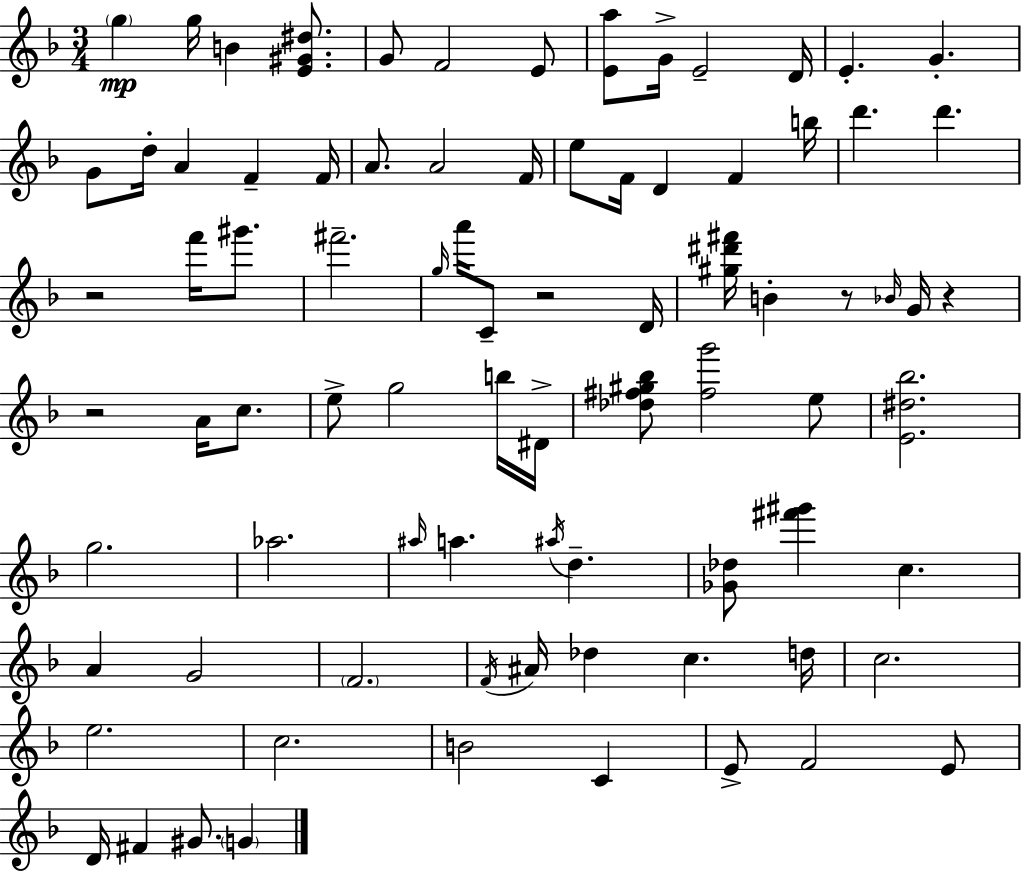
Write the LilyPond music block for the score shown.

{
  \clef treble
  \numericTimeSignature
  \time 3/4
  \key f \major
  \parenthesize g''4\mp g''16 b'4 <e' gis' dis''>8. | g'8 f'2 e'8 | <e' a''>8 g'16-> e'2-- d'16 | e'4.-. g'4.-. | \break g'8 d''16-. a'4 f'4-- f'16 | a'8. a'2 f'16 | e''8 f'16 d'4 f'4 b''16 | d'''4. d'''4. | \break r2 f'''16 gis'''8. | fis'''2.-- | \grace { g''16 } a'''16 c'8-- r2 d'16 | <gis'' dis''' fis'''>16 b'4-. r8 \grace { bes'16 } g'16 r4 | \break r2 a'16 c''8. | e''8-> g''2 b''16 dis'16-> | <des'' fis'' gis'' bes''>8 <fis'' g'''>2 e''8 | <e' dis'' bes''>2. | \break g''2. | aes''2. | \grace { ais''16 } a''4. \acciaccatura { ais''16 } d''4.-- | <ges' des''>8 <fis''' gis'''>4 c''4. | \break a'4 g'2 | \parenthesize f'2. | \acciaccatura { f'16 } ais'16 des''4 c''4. d''16 | c''2. | \break e''2. | c''2. | b'2 c'4 | e'8-> f'2 e'8 | \break d'16 fis'4 gis'8. \parenthesize g'4 | \bar "|."
}